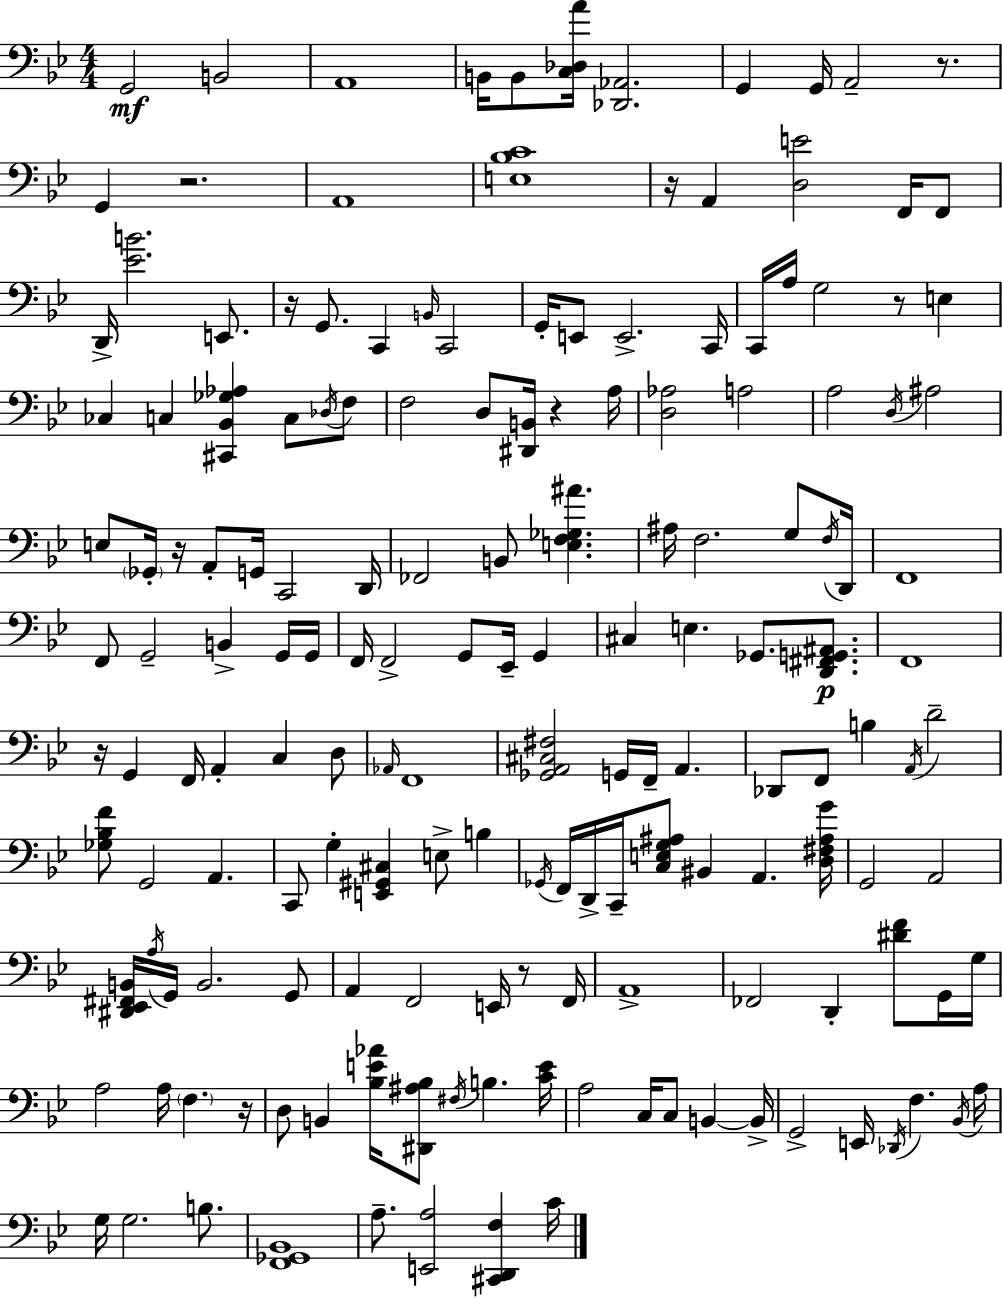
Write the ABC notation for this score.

X:1
T:
M:4/4
L:1/8
K:Gm clef=bass
!mf!G,,4 =B,,4 | A,,8 | =B,,/2 =B,, [C,_D,A]/2 [_D,,_A,,]6 | G,,2 G,,/2 !tenuto!A,,4 z3/2 |
G,,2 z6 | A,,8 | [=E,B,C]8 | z/2 A,,2 [D,=E]4 F,,/2 F,, |
!accent!D,,/2 [E=B]6 =E,,3/2 | z/2 G,,3/2 C,,2 {=B,,/2} C,,4 | .G,,/2 =E,, !accent!=E,,6 C,,/2 | C,,/2 A,/2 G,4 z =E,2 |
_C,2 =C,2 [^C,,B,,_G,_A,]2 =C, {/_D,/2} F, | F,4 D, [^D,,=B,,]/2 z2 A,/2 | [D,_A,]4 =A,4 | A,4 {/D,/2} ^A,4 |
=E, ._G,,/2 z/2 .A,, =G,,/2 C,,4 D,,/2 | _F,,4 =B,, [=E,=F,_G,^A]3 | ^A,/2 F,6 G, {/F,/2} D,,/2 | F,,8 |
F,, !tenuto!G,,4 !accent!=B,,2 G,,/2 G,,/2 | F,,/2 !accent!F,,4 G,, !tenuto!E,,/2 G,,2 | ^C,2 =E,3 _G,,3/2 !p![D,,^F,,=G,,^A,,]3/2 | F,,8 |
z/2 G,,2 F,,/2 .A,,2 C,2 D, | {_A,,/2} F,,8 | [_G,,A,,^C,^F,]4 =G,,/2 !tenuto!=F,,/2 A,,3 | _D,, F,, =B,2 {/A,,/2} !tenuto!=D4 |
[_G,B,F] =G,,4 A,,3 | C,, .G,2 [=E,,^G,,^C,]2 !accent!=E, =B,2 | {/_G,,/2} F,,/2 !accent!D,,/2 !tenuto!C,,/2 [C,=E,=G,^A,] ^B,,2 =A,,3 [D,^F,^A,=G]/2 | G,,4 A,,4 |
[^D,,E,,^F,,=B,,]/2 {/A,/2} G,,/2 =B,,6 G,, | A,,2 F,,4 =E,,/2 z F,,/2 | !accent!A,,8 | _F,,4 .D,,2 [^D=F] G,,/2 G,/2 |
A,4 A,/2 F,3 z/2 | D, =B,,2 [_B,=E_A]/2 [^D,,^A,_B,] {/^F,/2} =B,3 [C=E]/2 | A,4 C,/2 C, =B,,2- !accent!=B,,/2 | !accent!G,,4 =E,,/2 {/_D,,/2} F,3 {/B,,/2} A,/2 |
G,/2 G,6 =B,3/2 | [F,,_G,,B,,]8 | !tenuto!A,3/2 [=E,,A,]4 [^C,,D,,F,]2 =C/2 |]